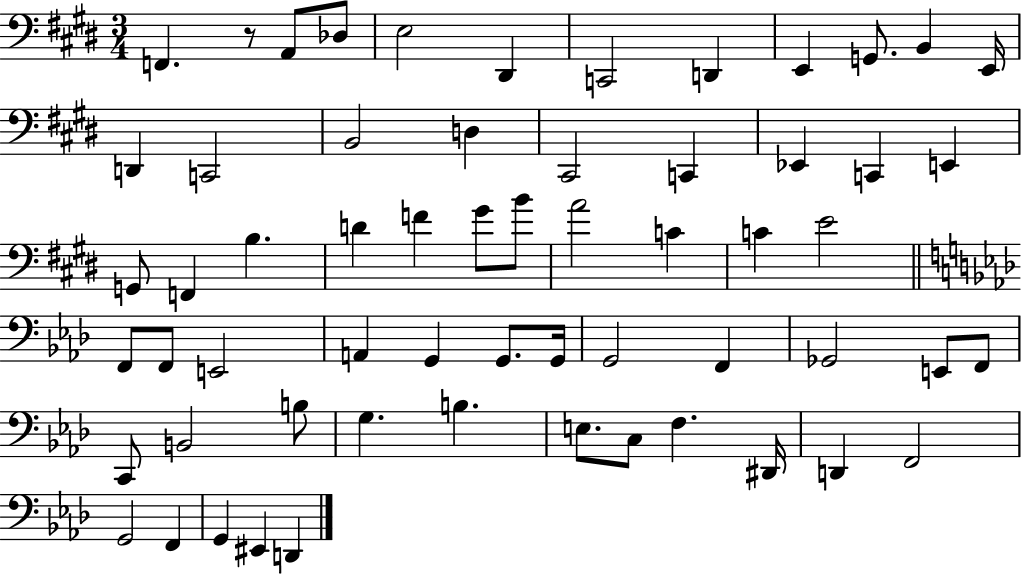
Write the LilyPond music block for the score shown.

{
  \clef bass
  \numericTimeSignature
  \time 3/4
  \key e \major
  f,4. r8 a,8 des8 | e2 dis,4 | c,2 d,4 | e,4 g,8. b,4 e,16 | \break d,4 c,2 | b,2 d4 | cis,2 c,4 | ees,4 c,4 e,4 | \break g,8 f,4 b4. | d'4 f'4 gis'8 b'8 | a'2 c'4 | c'4 e'2 | \break \bar "||" \break \key aes \major f,8 f,8 e,2 | a,4 g,4 g,8. g,16 | g,2 f,4 | ges,2 e,8 f,8 | \break c,8 b,2 b8 | g4. b4. | e8. c8 f4. dis,16 | d,4 f,2 | \break g,2 f,4 | g,4 eis,4 d,4 | \bar "|."
}